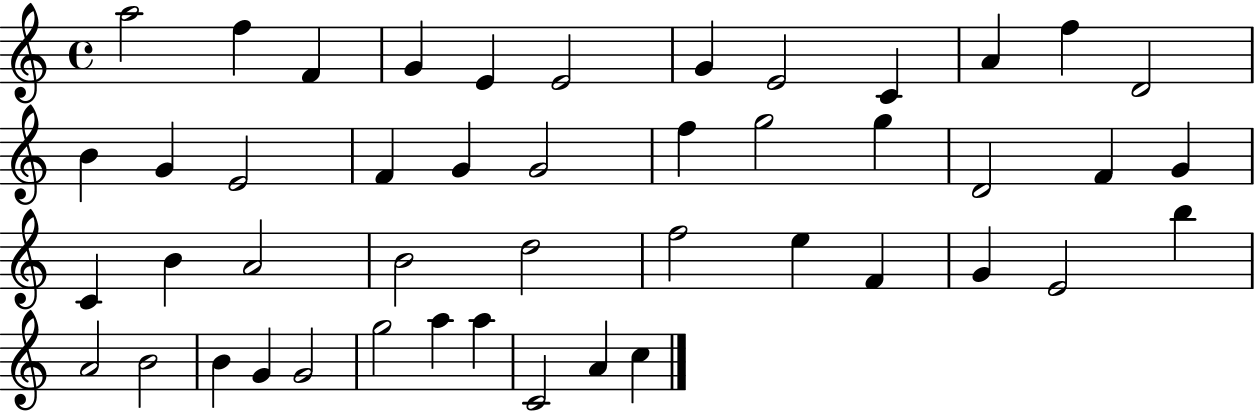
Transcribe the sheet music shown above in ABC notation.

X:1
T:
M:C
L:1/8
K:C
a4 f2 F2 | G2 E2 E4 | G2 E4 C2 | A2 f2 D4 |
B2 G2 E4 | F2 G2 G4 | f2 g4 g2 | D4 F2 G2 |
C2 B2 A4 | B4 d4 | f4 e2 F2 | G2 E4 b2 |
A4 B4 | B2 G2 G4 | g4 a2 a2 | C4 A2 c2 |]